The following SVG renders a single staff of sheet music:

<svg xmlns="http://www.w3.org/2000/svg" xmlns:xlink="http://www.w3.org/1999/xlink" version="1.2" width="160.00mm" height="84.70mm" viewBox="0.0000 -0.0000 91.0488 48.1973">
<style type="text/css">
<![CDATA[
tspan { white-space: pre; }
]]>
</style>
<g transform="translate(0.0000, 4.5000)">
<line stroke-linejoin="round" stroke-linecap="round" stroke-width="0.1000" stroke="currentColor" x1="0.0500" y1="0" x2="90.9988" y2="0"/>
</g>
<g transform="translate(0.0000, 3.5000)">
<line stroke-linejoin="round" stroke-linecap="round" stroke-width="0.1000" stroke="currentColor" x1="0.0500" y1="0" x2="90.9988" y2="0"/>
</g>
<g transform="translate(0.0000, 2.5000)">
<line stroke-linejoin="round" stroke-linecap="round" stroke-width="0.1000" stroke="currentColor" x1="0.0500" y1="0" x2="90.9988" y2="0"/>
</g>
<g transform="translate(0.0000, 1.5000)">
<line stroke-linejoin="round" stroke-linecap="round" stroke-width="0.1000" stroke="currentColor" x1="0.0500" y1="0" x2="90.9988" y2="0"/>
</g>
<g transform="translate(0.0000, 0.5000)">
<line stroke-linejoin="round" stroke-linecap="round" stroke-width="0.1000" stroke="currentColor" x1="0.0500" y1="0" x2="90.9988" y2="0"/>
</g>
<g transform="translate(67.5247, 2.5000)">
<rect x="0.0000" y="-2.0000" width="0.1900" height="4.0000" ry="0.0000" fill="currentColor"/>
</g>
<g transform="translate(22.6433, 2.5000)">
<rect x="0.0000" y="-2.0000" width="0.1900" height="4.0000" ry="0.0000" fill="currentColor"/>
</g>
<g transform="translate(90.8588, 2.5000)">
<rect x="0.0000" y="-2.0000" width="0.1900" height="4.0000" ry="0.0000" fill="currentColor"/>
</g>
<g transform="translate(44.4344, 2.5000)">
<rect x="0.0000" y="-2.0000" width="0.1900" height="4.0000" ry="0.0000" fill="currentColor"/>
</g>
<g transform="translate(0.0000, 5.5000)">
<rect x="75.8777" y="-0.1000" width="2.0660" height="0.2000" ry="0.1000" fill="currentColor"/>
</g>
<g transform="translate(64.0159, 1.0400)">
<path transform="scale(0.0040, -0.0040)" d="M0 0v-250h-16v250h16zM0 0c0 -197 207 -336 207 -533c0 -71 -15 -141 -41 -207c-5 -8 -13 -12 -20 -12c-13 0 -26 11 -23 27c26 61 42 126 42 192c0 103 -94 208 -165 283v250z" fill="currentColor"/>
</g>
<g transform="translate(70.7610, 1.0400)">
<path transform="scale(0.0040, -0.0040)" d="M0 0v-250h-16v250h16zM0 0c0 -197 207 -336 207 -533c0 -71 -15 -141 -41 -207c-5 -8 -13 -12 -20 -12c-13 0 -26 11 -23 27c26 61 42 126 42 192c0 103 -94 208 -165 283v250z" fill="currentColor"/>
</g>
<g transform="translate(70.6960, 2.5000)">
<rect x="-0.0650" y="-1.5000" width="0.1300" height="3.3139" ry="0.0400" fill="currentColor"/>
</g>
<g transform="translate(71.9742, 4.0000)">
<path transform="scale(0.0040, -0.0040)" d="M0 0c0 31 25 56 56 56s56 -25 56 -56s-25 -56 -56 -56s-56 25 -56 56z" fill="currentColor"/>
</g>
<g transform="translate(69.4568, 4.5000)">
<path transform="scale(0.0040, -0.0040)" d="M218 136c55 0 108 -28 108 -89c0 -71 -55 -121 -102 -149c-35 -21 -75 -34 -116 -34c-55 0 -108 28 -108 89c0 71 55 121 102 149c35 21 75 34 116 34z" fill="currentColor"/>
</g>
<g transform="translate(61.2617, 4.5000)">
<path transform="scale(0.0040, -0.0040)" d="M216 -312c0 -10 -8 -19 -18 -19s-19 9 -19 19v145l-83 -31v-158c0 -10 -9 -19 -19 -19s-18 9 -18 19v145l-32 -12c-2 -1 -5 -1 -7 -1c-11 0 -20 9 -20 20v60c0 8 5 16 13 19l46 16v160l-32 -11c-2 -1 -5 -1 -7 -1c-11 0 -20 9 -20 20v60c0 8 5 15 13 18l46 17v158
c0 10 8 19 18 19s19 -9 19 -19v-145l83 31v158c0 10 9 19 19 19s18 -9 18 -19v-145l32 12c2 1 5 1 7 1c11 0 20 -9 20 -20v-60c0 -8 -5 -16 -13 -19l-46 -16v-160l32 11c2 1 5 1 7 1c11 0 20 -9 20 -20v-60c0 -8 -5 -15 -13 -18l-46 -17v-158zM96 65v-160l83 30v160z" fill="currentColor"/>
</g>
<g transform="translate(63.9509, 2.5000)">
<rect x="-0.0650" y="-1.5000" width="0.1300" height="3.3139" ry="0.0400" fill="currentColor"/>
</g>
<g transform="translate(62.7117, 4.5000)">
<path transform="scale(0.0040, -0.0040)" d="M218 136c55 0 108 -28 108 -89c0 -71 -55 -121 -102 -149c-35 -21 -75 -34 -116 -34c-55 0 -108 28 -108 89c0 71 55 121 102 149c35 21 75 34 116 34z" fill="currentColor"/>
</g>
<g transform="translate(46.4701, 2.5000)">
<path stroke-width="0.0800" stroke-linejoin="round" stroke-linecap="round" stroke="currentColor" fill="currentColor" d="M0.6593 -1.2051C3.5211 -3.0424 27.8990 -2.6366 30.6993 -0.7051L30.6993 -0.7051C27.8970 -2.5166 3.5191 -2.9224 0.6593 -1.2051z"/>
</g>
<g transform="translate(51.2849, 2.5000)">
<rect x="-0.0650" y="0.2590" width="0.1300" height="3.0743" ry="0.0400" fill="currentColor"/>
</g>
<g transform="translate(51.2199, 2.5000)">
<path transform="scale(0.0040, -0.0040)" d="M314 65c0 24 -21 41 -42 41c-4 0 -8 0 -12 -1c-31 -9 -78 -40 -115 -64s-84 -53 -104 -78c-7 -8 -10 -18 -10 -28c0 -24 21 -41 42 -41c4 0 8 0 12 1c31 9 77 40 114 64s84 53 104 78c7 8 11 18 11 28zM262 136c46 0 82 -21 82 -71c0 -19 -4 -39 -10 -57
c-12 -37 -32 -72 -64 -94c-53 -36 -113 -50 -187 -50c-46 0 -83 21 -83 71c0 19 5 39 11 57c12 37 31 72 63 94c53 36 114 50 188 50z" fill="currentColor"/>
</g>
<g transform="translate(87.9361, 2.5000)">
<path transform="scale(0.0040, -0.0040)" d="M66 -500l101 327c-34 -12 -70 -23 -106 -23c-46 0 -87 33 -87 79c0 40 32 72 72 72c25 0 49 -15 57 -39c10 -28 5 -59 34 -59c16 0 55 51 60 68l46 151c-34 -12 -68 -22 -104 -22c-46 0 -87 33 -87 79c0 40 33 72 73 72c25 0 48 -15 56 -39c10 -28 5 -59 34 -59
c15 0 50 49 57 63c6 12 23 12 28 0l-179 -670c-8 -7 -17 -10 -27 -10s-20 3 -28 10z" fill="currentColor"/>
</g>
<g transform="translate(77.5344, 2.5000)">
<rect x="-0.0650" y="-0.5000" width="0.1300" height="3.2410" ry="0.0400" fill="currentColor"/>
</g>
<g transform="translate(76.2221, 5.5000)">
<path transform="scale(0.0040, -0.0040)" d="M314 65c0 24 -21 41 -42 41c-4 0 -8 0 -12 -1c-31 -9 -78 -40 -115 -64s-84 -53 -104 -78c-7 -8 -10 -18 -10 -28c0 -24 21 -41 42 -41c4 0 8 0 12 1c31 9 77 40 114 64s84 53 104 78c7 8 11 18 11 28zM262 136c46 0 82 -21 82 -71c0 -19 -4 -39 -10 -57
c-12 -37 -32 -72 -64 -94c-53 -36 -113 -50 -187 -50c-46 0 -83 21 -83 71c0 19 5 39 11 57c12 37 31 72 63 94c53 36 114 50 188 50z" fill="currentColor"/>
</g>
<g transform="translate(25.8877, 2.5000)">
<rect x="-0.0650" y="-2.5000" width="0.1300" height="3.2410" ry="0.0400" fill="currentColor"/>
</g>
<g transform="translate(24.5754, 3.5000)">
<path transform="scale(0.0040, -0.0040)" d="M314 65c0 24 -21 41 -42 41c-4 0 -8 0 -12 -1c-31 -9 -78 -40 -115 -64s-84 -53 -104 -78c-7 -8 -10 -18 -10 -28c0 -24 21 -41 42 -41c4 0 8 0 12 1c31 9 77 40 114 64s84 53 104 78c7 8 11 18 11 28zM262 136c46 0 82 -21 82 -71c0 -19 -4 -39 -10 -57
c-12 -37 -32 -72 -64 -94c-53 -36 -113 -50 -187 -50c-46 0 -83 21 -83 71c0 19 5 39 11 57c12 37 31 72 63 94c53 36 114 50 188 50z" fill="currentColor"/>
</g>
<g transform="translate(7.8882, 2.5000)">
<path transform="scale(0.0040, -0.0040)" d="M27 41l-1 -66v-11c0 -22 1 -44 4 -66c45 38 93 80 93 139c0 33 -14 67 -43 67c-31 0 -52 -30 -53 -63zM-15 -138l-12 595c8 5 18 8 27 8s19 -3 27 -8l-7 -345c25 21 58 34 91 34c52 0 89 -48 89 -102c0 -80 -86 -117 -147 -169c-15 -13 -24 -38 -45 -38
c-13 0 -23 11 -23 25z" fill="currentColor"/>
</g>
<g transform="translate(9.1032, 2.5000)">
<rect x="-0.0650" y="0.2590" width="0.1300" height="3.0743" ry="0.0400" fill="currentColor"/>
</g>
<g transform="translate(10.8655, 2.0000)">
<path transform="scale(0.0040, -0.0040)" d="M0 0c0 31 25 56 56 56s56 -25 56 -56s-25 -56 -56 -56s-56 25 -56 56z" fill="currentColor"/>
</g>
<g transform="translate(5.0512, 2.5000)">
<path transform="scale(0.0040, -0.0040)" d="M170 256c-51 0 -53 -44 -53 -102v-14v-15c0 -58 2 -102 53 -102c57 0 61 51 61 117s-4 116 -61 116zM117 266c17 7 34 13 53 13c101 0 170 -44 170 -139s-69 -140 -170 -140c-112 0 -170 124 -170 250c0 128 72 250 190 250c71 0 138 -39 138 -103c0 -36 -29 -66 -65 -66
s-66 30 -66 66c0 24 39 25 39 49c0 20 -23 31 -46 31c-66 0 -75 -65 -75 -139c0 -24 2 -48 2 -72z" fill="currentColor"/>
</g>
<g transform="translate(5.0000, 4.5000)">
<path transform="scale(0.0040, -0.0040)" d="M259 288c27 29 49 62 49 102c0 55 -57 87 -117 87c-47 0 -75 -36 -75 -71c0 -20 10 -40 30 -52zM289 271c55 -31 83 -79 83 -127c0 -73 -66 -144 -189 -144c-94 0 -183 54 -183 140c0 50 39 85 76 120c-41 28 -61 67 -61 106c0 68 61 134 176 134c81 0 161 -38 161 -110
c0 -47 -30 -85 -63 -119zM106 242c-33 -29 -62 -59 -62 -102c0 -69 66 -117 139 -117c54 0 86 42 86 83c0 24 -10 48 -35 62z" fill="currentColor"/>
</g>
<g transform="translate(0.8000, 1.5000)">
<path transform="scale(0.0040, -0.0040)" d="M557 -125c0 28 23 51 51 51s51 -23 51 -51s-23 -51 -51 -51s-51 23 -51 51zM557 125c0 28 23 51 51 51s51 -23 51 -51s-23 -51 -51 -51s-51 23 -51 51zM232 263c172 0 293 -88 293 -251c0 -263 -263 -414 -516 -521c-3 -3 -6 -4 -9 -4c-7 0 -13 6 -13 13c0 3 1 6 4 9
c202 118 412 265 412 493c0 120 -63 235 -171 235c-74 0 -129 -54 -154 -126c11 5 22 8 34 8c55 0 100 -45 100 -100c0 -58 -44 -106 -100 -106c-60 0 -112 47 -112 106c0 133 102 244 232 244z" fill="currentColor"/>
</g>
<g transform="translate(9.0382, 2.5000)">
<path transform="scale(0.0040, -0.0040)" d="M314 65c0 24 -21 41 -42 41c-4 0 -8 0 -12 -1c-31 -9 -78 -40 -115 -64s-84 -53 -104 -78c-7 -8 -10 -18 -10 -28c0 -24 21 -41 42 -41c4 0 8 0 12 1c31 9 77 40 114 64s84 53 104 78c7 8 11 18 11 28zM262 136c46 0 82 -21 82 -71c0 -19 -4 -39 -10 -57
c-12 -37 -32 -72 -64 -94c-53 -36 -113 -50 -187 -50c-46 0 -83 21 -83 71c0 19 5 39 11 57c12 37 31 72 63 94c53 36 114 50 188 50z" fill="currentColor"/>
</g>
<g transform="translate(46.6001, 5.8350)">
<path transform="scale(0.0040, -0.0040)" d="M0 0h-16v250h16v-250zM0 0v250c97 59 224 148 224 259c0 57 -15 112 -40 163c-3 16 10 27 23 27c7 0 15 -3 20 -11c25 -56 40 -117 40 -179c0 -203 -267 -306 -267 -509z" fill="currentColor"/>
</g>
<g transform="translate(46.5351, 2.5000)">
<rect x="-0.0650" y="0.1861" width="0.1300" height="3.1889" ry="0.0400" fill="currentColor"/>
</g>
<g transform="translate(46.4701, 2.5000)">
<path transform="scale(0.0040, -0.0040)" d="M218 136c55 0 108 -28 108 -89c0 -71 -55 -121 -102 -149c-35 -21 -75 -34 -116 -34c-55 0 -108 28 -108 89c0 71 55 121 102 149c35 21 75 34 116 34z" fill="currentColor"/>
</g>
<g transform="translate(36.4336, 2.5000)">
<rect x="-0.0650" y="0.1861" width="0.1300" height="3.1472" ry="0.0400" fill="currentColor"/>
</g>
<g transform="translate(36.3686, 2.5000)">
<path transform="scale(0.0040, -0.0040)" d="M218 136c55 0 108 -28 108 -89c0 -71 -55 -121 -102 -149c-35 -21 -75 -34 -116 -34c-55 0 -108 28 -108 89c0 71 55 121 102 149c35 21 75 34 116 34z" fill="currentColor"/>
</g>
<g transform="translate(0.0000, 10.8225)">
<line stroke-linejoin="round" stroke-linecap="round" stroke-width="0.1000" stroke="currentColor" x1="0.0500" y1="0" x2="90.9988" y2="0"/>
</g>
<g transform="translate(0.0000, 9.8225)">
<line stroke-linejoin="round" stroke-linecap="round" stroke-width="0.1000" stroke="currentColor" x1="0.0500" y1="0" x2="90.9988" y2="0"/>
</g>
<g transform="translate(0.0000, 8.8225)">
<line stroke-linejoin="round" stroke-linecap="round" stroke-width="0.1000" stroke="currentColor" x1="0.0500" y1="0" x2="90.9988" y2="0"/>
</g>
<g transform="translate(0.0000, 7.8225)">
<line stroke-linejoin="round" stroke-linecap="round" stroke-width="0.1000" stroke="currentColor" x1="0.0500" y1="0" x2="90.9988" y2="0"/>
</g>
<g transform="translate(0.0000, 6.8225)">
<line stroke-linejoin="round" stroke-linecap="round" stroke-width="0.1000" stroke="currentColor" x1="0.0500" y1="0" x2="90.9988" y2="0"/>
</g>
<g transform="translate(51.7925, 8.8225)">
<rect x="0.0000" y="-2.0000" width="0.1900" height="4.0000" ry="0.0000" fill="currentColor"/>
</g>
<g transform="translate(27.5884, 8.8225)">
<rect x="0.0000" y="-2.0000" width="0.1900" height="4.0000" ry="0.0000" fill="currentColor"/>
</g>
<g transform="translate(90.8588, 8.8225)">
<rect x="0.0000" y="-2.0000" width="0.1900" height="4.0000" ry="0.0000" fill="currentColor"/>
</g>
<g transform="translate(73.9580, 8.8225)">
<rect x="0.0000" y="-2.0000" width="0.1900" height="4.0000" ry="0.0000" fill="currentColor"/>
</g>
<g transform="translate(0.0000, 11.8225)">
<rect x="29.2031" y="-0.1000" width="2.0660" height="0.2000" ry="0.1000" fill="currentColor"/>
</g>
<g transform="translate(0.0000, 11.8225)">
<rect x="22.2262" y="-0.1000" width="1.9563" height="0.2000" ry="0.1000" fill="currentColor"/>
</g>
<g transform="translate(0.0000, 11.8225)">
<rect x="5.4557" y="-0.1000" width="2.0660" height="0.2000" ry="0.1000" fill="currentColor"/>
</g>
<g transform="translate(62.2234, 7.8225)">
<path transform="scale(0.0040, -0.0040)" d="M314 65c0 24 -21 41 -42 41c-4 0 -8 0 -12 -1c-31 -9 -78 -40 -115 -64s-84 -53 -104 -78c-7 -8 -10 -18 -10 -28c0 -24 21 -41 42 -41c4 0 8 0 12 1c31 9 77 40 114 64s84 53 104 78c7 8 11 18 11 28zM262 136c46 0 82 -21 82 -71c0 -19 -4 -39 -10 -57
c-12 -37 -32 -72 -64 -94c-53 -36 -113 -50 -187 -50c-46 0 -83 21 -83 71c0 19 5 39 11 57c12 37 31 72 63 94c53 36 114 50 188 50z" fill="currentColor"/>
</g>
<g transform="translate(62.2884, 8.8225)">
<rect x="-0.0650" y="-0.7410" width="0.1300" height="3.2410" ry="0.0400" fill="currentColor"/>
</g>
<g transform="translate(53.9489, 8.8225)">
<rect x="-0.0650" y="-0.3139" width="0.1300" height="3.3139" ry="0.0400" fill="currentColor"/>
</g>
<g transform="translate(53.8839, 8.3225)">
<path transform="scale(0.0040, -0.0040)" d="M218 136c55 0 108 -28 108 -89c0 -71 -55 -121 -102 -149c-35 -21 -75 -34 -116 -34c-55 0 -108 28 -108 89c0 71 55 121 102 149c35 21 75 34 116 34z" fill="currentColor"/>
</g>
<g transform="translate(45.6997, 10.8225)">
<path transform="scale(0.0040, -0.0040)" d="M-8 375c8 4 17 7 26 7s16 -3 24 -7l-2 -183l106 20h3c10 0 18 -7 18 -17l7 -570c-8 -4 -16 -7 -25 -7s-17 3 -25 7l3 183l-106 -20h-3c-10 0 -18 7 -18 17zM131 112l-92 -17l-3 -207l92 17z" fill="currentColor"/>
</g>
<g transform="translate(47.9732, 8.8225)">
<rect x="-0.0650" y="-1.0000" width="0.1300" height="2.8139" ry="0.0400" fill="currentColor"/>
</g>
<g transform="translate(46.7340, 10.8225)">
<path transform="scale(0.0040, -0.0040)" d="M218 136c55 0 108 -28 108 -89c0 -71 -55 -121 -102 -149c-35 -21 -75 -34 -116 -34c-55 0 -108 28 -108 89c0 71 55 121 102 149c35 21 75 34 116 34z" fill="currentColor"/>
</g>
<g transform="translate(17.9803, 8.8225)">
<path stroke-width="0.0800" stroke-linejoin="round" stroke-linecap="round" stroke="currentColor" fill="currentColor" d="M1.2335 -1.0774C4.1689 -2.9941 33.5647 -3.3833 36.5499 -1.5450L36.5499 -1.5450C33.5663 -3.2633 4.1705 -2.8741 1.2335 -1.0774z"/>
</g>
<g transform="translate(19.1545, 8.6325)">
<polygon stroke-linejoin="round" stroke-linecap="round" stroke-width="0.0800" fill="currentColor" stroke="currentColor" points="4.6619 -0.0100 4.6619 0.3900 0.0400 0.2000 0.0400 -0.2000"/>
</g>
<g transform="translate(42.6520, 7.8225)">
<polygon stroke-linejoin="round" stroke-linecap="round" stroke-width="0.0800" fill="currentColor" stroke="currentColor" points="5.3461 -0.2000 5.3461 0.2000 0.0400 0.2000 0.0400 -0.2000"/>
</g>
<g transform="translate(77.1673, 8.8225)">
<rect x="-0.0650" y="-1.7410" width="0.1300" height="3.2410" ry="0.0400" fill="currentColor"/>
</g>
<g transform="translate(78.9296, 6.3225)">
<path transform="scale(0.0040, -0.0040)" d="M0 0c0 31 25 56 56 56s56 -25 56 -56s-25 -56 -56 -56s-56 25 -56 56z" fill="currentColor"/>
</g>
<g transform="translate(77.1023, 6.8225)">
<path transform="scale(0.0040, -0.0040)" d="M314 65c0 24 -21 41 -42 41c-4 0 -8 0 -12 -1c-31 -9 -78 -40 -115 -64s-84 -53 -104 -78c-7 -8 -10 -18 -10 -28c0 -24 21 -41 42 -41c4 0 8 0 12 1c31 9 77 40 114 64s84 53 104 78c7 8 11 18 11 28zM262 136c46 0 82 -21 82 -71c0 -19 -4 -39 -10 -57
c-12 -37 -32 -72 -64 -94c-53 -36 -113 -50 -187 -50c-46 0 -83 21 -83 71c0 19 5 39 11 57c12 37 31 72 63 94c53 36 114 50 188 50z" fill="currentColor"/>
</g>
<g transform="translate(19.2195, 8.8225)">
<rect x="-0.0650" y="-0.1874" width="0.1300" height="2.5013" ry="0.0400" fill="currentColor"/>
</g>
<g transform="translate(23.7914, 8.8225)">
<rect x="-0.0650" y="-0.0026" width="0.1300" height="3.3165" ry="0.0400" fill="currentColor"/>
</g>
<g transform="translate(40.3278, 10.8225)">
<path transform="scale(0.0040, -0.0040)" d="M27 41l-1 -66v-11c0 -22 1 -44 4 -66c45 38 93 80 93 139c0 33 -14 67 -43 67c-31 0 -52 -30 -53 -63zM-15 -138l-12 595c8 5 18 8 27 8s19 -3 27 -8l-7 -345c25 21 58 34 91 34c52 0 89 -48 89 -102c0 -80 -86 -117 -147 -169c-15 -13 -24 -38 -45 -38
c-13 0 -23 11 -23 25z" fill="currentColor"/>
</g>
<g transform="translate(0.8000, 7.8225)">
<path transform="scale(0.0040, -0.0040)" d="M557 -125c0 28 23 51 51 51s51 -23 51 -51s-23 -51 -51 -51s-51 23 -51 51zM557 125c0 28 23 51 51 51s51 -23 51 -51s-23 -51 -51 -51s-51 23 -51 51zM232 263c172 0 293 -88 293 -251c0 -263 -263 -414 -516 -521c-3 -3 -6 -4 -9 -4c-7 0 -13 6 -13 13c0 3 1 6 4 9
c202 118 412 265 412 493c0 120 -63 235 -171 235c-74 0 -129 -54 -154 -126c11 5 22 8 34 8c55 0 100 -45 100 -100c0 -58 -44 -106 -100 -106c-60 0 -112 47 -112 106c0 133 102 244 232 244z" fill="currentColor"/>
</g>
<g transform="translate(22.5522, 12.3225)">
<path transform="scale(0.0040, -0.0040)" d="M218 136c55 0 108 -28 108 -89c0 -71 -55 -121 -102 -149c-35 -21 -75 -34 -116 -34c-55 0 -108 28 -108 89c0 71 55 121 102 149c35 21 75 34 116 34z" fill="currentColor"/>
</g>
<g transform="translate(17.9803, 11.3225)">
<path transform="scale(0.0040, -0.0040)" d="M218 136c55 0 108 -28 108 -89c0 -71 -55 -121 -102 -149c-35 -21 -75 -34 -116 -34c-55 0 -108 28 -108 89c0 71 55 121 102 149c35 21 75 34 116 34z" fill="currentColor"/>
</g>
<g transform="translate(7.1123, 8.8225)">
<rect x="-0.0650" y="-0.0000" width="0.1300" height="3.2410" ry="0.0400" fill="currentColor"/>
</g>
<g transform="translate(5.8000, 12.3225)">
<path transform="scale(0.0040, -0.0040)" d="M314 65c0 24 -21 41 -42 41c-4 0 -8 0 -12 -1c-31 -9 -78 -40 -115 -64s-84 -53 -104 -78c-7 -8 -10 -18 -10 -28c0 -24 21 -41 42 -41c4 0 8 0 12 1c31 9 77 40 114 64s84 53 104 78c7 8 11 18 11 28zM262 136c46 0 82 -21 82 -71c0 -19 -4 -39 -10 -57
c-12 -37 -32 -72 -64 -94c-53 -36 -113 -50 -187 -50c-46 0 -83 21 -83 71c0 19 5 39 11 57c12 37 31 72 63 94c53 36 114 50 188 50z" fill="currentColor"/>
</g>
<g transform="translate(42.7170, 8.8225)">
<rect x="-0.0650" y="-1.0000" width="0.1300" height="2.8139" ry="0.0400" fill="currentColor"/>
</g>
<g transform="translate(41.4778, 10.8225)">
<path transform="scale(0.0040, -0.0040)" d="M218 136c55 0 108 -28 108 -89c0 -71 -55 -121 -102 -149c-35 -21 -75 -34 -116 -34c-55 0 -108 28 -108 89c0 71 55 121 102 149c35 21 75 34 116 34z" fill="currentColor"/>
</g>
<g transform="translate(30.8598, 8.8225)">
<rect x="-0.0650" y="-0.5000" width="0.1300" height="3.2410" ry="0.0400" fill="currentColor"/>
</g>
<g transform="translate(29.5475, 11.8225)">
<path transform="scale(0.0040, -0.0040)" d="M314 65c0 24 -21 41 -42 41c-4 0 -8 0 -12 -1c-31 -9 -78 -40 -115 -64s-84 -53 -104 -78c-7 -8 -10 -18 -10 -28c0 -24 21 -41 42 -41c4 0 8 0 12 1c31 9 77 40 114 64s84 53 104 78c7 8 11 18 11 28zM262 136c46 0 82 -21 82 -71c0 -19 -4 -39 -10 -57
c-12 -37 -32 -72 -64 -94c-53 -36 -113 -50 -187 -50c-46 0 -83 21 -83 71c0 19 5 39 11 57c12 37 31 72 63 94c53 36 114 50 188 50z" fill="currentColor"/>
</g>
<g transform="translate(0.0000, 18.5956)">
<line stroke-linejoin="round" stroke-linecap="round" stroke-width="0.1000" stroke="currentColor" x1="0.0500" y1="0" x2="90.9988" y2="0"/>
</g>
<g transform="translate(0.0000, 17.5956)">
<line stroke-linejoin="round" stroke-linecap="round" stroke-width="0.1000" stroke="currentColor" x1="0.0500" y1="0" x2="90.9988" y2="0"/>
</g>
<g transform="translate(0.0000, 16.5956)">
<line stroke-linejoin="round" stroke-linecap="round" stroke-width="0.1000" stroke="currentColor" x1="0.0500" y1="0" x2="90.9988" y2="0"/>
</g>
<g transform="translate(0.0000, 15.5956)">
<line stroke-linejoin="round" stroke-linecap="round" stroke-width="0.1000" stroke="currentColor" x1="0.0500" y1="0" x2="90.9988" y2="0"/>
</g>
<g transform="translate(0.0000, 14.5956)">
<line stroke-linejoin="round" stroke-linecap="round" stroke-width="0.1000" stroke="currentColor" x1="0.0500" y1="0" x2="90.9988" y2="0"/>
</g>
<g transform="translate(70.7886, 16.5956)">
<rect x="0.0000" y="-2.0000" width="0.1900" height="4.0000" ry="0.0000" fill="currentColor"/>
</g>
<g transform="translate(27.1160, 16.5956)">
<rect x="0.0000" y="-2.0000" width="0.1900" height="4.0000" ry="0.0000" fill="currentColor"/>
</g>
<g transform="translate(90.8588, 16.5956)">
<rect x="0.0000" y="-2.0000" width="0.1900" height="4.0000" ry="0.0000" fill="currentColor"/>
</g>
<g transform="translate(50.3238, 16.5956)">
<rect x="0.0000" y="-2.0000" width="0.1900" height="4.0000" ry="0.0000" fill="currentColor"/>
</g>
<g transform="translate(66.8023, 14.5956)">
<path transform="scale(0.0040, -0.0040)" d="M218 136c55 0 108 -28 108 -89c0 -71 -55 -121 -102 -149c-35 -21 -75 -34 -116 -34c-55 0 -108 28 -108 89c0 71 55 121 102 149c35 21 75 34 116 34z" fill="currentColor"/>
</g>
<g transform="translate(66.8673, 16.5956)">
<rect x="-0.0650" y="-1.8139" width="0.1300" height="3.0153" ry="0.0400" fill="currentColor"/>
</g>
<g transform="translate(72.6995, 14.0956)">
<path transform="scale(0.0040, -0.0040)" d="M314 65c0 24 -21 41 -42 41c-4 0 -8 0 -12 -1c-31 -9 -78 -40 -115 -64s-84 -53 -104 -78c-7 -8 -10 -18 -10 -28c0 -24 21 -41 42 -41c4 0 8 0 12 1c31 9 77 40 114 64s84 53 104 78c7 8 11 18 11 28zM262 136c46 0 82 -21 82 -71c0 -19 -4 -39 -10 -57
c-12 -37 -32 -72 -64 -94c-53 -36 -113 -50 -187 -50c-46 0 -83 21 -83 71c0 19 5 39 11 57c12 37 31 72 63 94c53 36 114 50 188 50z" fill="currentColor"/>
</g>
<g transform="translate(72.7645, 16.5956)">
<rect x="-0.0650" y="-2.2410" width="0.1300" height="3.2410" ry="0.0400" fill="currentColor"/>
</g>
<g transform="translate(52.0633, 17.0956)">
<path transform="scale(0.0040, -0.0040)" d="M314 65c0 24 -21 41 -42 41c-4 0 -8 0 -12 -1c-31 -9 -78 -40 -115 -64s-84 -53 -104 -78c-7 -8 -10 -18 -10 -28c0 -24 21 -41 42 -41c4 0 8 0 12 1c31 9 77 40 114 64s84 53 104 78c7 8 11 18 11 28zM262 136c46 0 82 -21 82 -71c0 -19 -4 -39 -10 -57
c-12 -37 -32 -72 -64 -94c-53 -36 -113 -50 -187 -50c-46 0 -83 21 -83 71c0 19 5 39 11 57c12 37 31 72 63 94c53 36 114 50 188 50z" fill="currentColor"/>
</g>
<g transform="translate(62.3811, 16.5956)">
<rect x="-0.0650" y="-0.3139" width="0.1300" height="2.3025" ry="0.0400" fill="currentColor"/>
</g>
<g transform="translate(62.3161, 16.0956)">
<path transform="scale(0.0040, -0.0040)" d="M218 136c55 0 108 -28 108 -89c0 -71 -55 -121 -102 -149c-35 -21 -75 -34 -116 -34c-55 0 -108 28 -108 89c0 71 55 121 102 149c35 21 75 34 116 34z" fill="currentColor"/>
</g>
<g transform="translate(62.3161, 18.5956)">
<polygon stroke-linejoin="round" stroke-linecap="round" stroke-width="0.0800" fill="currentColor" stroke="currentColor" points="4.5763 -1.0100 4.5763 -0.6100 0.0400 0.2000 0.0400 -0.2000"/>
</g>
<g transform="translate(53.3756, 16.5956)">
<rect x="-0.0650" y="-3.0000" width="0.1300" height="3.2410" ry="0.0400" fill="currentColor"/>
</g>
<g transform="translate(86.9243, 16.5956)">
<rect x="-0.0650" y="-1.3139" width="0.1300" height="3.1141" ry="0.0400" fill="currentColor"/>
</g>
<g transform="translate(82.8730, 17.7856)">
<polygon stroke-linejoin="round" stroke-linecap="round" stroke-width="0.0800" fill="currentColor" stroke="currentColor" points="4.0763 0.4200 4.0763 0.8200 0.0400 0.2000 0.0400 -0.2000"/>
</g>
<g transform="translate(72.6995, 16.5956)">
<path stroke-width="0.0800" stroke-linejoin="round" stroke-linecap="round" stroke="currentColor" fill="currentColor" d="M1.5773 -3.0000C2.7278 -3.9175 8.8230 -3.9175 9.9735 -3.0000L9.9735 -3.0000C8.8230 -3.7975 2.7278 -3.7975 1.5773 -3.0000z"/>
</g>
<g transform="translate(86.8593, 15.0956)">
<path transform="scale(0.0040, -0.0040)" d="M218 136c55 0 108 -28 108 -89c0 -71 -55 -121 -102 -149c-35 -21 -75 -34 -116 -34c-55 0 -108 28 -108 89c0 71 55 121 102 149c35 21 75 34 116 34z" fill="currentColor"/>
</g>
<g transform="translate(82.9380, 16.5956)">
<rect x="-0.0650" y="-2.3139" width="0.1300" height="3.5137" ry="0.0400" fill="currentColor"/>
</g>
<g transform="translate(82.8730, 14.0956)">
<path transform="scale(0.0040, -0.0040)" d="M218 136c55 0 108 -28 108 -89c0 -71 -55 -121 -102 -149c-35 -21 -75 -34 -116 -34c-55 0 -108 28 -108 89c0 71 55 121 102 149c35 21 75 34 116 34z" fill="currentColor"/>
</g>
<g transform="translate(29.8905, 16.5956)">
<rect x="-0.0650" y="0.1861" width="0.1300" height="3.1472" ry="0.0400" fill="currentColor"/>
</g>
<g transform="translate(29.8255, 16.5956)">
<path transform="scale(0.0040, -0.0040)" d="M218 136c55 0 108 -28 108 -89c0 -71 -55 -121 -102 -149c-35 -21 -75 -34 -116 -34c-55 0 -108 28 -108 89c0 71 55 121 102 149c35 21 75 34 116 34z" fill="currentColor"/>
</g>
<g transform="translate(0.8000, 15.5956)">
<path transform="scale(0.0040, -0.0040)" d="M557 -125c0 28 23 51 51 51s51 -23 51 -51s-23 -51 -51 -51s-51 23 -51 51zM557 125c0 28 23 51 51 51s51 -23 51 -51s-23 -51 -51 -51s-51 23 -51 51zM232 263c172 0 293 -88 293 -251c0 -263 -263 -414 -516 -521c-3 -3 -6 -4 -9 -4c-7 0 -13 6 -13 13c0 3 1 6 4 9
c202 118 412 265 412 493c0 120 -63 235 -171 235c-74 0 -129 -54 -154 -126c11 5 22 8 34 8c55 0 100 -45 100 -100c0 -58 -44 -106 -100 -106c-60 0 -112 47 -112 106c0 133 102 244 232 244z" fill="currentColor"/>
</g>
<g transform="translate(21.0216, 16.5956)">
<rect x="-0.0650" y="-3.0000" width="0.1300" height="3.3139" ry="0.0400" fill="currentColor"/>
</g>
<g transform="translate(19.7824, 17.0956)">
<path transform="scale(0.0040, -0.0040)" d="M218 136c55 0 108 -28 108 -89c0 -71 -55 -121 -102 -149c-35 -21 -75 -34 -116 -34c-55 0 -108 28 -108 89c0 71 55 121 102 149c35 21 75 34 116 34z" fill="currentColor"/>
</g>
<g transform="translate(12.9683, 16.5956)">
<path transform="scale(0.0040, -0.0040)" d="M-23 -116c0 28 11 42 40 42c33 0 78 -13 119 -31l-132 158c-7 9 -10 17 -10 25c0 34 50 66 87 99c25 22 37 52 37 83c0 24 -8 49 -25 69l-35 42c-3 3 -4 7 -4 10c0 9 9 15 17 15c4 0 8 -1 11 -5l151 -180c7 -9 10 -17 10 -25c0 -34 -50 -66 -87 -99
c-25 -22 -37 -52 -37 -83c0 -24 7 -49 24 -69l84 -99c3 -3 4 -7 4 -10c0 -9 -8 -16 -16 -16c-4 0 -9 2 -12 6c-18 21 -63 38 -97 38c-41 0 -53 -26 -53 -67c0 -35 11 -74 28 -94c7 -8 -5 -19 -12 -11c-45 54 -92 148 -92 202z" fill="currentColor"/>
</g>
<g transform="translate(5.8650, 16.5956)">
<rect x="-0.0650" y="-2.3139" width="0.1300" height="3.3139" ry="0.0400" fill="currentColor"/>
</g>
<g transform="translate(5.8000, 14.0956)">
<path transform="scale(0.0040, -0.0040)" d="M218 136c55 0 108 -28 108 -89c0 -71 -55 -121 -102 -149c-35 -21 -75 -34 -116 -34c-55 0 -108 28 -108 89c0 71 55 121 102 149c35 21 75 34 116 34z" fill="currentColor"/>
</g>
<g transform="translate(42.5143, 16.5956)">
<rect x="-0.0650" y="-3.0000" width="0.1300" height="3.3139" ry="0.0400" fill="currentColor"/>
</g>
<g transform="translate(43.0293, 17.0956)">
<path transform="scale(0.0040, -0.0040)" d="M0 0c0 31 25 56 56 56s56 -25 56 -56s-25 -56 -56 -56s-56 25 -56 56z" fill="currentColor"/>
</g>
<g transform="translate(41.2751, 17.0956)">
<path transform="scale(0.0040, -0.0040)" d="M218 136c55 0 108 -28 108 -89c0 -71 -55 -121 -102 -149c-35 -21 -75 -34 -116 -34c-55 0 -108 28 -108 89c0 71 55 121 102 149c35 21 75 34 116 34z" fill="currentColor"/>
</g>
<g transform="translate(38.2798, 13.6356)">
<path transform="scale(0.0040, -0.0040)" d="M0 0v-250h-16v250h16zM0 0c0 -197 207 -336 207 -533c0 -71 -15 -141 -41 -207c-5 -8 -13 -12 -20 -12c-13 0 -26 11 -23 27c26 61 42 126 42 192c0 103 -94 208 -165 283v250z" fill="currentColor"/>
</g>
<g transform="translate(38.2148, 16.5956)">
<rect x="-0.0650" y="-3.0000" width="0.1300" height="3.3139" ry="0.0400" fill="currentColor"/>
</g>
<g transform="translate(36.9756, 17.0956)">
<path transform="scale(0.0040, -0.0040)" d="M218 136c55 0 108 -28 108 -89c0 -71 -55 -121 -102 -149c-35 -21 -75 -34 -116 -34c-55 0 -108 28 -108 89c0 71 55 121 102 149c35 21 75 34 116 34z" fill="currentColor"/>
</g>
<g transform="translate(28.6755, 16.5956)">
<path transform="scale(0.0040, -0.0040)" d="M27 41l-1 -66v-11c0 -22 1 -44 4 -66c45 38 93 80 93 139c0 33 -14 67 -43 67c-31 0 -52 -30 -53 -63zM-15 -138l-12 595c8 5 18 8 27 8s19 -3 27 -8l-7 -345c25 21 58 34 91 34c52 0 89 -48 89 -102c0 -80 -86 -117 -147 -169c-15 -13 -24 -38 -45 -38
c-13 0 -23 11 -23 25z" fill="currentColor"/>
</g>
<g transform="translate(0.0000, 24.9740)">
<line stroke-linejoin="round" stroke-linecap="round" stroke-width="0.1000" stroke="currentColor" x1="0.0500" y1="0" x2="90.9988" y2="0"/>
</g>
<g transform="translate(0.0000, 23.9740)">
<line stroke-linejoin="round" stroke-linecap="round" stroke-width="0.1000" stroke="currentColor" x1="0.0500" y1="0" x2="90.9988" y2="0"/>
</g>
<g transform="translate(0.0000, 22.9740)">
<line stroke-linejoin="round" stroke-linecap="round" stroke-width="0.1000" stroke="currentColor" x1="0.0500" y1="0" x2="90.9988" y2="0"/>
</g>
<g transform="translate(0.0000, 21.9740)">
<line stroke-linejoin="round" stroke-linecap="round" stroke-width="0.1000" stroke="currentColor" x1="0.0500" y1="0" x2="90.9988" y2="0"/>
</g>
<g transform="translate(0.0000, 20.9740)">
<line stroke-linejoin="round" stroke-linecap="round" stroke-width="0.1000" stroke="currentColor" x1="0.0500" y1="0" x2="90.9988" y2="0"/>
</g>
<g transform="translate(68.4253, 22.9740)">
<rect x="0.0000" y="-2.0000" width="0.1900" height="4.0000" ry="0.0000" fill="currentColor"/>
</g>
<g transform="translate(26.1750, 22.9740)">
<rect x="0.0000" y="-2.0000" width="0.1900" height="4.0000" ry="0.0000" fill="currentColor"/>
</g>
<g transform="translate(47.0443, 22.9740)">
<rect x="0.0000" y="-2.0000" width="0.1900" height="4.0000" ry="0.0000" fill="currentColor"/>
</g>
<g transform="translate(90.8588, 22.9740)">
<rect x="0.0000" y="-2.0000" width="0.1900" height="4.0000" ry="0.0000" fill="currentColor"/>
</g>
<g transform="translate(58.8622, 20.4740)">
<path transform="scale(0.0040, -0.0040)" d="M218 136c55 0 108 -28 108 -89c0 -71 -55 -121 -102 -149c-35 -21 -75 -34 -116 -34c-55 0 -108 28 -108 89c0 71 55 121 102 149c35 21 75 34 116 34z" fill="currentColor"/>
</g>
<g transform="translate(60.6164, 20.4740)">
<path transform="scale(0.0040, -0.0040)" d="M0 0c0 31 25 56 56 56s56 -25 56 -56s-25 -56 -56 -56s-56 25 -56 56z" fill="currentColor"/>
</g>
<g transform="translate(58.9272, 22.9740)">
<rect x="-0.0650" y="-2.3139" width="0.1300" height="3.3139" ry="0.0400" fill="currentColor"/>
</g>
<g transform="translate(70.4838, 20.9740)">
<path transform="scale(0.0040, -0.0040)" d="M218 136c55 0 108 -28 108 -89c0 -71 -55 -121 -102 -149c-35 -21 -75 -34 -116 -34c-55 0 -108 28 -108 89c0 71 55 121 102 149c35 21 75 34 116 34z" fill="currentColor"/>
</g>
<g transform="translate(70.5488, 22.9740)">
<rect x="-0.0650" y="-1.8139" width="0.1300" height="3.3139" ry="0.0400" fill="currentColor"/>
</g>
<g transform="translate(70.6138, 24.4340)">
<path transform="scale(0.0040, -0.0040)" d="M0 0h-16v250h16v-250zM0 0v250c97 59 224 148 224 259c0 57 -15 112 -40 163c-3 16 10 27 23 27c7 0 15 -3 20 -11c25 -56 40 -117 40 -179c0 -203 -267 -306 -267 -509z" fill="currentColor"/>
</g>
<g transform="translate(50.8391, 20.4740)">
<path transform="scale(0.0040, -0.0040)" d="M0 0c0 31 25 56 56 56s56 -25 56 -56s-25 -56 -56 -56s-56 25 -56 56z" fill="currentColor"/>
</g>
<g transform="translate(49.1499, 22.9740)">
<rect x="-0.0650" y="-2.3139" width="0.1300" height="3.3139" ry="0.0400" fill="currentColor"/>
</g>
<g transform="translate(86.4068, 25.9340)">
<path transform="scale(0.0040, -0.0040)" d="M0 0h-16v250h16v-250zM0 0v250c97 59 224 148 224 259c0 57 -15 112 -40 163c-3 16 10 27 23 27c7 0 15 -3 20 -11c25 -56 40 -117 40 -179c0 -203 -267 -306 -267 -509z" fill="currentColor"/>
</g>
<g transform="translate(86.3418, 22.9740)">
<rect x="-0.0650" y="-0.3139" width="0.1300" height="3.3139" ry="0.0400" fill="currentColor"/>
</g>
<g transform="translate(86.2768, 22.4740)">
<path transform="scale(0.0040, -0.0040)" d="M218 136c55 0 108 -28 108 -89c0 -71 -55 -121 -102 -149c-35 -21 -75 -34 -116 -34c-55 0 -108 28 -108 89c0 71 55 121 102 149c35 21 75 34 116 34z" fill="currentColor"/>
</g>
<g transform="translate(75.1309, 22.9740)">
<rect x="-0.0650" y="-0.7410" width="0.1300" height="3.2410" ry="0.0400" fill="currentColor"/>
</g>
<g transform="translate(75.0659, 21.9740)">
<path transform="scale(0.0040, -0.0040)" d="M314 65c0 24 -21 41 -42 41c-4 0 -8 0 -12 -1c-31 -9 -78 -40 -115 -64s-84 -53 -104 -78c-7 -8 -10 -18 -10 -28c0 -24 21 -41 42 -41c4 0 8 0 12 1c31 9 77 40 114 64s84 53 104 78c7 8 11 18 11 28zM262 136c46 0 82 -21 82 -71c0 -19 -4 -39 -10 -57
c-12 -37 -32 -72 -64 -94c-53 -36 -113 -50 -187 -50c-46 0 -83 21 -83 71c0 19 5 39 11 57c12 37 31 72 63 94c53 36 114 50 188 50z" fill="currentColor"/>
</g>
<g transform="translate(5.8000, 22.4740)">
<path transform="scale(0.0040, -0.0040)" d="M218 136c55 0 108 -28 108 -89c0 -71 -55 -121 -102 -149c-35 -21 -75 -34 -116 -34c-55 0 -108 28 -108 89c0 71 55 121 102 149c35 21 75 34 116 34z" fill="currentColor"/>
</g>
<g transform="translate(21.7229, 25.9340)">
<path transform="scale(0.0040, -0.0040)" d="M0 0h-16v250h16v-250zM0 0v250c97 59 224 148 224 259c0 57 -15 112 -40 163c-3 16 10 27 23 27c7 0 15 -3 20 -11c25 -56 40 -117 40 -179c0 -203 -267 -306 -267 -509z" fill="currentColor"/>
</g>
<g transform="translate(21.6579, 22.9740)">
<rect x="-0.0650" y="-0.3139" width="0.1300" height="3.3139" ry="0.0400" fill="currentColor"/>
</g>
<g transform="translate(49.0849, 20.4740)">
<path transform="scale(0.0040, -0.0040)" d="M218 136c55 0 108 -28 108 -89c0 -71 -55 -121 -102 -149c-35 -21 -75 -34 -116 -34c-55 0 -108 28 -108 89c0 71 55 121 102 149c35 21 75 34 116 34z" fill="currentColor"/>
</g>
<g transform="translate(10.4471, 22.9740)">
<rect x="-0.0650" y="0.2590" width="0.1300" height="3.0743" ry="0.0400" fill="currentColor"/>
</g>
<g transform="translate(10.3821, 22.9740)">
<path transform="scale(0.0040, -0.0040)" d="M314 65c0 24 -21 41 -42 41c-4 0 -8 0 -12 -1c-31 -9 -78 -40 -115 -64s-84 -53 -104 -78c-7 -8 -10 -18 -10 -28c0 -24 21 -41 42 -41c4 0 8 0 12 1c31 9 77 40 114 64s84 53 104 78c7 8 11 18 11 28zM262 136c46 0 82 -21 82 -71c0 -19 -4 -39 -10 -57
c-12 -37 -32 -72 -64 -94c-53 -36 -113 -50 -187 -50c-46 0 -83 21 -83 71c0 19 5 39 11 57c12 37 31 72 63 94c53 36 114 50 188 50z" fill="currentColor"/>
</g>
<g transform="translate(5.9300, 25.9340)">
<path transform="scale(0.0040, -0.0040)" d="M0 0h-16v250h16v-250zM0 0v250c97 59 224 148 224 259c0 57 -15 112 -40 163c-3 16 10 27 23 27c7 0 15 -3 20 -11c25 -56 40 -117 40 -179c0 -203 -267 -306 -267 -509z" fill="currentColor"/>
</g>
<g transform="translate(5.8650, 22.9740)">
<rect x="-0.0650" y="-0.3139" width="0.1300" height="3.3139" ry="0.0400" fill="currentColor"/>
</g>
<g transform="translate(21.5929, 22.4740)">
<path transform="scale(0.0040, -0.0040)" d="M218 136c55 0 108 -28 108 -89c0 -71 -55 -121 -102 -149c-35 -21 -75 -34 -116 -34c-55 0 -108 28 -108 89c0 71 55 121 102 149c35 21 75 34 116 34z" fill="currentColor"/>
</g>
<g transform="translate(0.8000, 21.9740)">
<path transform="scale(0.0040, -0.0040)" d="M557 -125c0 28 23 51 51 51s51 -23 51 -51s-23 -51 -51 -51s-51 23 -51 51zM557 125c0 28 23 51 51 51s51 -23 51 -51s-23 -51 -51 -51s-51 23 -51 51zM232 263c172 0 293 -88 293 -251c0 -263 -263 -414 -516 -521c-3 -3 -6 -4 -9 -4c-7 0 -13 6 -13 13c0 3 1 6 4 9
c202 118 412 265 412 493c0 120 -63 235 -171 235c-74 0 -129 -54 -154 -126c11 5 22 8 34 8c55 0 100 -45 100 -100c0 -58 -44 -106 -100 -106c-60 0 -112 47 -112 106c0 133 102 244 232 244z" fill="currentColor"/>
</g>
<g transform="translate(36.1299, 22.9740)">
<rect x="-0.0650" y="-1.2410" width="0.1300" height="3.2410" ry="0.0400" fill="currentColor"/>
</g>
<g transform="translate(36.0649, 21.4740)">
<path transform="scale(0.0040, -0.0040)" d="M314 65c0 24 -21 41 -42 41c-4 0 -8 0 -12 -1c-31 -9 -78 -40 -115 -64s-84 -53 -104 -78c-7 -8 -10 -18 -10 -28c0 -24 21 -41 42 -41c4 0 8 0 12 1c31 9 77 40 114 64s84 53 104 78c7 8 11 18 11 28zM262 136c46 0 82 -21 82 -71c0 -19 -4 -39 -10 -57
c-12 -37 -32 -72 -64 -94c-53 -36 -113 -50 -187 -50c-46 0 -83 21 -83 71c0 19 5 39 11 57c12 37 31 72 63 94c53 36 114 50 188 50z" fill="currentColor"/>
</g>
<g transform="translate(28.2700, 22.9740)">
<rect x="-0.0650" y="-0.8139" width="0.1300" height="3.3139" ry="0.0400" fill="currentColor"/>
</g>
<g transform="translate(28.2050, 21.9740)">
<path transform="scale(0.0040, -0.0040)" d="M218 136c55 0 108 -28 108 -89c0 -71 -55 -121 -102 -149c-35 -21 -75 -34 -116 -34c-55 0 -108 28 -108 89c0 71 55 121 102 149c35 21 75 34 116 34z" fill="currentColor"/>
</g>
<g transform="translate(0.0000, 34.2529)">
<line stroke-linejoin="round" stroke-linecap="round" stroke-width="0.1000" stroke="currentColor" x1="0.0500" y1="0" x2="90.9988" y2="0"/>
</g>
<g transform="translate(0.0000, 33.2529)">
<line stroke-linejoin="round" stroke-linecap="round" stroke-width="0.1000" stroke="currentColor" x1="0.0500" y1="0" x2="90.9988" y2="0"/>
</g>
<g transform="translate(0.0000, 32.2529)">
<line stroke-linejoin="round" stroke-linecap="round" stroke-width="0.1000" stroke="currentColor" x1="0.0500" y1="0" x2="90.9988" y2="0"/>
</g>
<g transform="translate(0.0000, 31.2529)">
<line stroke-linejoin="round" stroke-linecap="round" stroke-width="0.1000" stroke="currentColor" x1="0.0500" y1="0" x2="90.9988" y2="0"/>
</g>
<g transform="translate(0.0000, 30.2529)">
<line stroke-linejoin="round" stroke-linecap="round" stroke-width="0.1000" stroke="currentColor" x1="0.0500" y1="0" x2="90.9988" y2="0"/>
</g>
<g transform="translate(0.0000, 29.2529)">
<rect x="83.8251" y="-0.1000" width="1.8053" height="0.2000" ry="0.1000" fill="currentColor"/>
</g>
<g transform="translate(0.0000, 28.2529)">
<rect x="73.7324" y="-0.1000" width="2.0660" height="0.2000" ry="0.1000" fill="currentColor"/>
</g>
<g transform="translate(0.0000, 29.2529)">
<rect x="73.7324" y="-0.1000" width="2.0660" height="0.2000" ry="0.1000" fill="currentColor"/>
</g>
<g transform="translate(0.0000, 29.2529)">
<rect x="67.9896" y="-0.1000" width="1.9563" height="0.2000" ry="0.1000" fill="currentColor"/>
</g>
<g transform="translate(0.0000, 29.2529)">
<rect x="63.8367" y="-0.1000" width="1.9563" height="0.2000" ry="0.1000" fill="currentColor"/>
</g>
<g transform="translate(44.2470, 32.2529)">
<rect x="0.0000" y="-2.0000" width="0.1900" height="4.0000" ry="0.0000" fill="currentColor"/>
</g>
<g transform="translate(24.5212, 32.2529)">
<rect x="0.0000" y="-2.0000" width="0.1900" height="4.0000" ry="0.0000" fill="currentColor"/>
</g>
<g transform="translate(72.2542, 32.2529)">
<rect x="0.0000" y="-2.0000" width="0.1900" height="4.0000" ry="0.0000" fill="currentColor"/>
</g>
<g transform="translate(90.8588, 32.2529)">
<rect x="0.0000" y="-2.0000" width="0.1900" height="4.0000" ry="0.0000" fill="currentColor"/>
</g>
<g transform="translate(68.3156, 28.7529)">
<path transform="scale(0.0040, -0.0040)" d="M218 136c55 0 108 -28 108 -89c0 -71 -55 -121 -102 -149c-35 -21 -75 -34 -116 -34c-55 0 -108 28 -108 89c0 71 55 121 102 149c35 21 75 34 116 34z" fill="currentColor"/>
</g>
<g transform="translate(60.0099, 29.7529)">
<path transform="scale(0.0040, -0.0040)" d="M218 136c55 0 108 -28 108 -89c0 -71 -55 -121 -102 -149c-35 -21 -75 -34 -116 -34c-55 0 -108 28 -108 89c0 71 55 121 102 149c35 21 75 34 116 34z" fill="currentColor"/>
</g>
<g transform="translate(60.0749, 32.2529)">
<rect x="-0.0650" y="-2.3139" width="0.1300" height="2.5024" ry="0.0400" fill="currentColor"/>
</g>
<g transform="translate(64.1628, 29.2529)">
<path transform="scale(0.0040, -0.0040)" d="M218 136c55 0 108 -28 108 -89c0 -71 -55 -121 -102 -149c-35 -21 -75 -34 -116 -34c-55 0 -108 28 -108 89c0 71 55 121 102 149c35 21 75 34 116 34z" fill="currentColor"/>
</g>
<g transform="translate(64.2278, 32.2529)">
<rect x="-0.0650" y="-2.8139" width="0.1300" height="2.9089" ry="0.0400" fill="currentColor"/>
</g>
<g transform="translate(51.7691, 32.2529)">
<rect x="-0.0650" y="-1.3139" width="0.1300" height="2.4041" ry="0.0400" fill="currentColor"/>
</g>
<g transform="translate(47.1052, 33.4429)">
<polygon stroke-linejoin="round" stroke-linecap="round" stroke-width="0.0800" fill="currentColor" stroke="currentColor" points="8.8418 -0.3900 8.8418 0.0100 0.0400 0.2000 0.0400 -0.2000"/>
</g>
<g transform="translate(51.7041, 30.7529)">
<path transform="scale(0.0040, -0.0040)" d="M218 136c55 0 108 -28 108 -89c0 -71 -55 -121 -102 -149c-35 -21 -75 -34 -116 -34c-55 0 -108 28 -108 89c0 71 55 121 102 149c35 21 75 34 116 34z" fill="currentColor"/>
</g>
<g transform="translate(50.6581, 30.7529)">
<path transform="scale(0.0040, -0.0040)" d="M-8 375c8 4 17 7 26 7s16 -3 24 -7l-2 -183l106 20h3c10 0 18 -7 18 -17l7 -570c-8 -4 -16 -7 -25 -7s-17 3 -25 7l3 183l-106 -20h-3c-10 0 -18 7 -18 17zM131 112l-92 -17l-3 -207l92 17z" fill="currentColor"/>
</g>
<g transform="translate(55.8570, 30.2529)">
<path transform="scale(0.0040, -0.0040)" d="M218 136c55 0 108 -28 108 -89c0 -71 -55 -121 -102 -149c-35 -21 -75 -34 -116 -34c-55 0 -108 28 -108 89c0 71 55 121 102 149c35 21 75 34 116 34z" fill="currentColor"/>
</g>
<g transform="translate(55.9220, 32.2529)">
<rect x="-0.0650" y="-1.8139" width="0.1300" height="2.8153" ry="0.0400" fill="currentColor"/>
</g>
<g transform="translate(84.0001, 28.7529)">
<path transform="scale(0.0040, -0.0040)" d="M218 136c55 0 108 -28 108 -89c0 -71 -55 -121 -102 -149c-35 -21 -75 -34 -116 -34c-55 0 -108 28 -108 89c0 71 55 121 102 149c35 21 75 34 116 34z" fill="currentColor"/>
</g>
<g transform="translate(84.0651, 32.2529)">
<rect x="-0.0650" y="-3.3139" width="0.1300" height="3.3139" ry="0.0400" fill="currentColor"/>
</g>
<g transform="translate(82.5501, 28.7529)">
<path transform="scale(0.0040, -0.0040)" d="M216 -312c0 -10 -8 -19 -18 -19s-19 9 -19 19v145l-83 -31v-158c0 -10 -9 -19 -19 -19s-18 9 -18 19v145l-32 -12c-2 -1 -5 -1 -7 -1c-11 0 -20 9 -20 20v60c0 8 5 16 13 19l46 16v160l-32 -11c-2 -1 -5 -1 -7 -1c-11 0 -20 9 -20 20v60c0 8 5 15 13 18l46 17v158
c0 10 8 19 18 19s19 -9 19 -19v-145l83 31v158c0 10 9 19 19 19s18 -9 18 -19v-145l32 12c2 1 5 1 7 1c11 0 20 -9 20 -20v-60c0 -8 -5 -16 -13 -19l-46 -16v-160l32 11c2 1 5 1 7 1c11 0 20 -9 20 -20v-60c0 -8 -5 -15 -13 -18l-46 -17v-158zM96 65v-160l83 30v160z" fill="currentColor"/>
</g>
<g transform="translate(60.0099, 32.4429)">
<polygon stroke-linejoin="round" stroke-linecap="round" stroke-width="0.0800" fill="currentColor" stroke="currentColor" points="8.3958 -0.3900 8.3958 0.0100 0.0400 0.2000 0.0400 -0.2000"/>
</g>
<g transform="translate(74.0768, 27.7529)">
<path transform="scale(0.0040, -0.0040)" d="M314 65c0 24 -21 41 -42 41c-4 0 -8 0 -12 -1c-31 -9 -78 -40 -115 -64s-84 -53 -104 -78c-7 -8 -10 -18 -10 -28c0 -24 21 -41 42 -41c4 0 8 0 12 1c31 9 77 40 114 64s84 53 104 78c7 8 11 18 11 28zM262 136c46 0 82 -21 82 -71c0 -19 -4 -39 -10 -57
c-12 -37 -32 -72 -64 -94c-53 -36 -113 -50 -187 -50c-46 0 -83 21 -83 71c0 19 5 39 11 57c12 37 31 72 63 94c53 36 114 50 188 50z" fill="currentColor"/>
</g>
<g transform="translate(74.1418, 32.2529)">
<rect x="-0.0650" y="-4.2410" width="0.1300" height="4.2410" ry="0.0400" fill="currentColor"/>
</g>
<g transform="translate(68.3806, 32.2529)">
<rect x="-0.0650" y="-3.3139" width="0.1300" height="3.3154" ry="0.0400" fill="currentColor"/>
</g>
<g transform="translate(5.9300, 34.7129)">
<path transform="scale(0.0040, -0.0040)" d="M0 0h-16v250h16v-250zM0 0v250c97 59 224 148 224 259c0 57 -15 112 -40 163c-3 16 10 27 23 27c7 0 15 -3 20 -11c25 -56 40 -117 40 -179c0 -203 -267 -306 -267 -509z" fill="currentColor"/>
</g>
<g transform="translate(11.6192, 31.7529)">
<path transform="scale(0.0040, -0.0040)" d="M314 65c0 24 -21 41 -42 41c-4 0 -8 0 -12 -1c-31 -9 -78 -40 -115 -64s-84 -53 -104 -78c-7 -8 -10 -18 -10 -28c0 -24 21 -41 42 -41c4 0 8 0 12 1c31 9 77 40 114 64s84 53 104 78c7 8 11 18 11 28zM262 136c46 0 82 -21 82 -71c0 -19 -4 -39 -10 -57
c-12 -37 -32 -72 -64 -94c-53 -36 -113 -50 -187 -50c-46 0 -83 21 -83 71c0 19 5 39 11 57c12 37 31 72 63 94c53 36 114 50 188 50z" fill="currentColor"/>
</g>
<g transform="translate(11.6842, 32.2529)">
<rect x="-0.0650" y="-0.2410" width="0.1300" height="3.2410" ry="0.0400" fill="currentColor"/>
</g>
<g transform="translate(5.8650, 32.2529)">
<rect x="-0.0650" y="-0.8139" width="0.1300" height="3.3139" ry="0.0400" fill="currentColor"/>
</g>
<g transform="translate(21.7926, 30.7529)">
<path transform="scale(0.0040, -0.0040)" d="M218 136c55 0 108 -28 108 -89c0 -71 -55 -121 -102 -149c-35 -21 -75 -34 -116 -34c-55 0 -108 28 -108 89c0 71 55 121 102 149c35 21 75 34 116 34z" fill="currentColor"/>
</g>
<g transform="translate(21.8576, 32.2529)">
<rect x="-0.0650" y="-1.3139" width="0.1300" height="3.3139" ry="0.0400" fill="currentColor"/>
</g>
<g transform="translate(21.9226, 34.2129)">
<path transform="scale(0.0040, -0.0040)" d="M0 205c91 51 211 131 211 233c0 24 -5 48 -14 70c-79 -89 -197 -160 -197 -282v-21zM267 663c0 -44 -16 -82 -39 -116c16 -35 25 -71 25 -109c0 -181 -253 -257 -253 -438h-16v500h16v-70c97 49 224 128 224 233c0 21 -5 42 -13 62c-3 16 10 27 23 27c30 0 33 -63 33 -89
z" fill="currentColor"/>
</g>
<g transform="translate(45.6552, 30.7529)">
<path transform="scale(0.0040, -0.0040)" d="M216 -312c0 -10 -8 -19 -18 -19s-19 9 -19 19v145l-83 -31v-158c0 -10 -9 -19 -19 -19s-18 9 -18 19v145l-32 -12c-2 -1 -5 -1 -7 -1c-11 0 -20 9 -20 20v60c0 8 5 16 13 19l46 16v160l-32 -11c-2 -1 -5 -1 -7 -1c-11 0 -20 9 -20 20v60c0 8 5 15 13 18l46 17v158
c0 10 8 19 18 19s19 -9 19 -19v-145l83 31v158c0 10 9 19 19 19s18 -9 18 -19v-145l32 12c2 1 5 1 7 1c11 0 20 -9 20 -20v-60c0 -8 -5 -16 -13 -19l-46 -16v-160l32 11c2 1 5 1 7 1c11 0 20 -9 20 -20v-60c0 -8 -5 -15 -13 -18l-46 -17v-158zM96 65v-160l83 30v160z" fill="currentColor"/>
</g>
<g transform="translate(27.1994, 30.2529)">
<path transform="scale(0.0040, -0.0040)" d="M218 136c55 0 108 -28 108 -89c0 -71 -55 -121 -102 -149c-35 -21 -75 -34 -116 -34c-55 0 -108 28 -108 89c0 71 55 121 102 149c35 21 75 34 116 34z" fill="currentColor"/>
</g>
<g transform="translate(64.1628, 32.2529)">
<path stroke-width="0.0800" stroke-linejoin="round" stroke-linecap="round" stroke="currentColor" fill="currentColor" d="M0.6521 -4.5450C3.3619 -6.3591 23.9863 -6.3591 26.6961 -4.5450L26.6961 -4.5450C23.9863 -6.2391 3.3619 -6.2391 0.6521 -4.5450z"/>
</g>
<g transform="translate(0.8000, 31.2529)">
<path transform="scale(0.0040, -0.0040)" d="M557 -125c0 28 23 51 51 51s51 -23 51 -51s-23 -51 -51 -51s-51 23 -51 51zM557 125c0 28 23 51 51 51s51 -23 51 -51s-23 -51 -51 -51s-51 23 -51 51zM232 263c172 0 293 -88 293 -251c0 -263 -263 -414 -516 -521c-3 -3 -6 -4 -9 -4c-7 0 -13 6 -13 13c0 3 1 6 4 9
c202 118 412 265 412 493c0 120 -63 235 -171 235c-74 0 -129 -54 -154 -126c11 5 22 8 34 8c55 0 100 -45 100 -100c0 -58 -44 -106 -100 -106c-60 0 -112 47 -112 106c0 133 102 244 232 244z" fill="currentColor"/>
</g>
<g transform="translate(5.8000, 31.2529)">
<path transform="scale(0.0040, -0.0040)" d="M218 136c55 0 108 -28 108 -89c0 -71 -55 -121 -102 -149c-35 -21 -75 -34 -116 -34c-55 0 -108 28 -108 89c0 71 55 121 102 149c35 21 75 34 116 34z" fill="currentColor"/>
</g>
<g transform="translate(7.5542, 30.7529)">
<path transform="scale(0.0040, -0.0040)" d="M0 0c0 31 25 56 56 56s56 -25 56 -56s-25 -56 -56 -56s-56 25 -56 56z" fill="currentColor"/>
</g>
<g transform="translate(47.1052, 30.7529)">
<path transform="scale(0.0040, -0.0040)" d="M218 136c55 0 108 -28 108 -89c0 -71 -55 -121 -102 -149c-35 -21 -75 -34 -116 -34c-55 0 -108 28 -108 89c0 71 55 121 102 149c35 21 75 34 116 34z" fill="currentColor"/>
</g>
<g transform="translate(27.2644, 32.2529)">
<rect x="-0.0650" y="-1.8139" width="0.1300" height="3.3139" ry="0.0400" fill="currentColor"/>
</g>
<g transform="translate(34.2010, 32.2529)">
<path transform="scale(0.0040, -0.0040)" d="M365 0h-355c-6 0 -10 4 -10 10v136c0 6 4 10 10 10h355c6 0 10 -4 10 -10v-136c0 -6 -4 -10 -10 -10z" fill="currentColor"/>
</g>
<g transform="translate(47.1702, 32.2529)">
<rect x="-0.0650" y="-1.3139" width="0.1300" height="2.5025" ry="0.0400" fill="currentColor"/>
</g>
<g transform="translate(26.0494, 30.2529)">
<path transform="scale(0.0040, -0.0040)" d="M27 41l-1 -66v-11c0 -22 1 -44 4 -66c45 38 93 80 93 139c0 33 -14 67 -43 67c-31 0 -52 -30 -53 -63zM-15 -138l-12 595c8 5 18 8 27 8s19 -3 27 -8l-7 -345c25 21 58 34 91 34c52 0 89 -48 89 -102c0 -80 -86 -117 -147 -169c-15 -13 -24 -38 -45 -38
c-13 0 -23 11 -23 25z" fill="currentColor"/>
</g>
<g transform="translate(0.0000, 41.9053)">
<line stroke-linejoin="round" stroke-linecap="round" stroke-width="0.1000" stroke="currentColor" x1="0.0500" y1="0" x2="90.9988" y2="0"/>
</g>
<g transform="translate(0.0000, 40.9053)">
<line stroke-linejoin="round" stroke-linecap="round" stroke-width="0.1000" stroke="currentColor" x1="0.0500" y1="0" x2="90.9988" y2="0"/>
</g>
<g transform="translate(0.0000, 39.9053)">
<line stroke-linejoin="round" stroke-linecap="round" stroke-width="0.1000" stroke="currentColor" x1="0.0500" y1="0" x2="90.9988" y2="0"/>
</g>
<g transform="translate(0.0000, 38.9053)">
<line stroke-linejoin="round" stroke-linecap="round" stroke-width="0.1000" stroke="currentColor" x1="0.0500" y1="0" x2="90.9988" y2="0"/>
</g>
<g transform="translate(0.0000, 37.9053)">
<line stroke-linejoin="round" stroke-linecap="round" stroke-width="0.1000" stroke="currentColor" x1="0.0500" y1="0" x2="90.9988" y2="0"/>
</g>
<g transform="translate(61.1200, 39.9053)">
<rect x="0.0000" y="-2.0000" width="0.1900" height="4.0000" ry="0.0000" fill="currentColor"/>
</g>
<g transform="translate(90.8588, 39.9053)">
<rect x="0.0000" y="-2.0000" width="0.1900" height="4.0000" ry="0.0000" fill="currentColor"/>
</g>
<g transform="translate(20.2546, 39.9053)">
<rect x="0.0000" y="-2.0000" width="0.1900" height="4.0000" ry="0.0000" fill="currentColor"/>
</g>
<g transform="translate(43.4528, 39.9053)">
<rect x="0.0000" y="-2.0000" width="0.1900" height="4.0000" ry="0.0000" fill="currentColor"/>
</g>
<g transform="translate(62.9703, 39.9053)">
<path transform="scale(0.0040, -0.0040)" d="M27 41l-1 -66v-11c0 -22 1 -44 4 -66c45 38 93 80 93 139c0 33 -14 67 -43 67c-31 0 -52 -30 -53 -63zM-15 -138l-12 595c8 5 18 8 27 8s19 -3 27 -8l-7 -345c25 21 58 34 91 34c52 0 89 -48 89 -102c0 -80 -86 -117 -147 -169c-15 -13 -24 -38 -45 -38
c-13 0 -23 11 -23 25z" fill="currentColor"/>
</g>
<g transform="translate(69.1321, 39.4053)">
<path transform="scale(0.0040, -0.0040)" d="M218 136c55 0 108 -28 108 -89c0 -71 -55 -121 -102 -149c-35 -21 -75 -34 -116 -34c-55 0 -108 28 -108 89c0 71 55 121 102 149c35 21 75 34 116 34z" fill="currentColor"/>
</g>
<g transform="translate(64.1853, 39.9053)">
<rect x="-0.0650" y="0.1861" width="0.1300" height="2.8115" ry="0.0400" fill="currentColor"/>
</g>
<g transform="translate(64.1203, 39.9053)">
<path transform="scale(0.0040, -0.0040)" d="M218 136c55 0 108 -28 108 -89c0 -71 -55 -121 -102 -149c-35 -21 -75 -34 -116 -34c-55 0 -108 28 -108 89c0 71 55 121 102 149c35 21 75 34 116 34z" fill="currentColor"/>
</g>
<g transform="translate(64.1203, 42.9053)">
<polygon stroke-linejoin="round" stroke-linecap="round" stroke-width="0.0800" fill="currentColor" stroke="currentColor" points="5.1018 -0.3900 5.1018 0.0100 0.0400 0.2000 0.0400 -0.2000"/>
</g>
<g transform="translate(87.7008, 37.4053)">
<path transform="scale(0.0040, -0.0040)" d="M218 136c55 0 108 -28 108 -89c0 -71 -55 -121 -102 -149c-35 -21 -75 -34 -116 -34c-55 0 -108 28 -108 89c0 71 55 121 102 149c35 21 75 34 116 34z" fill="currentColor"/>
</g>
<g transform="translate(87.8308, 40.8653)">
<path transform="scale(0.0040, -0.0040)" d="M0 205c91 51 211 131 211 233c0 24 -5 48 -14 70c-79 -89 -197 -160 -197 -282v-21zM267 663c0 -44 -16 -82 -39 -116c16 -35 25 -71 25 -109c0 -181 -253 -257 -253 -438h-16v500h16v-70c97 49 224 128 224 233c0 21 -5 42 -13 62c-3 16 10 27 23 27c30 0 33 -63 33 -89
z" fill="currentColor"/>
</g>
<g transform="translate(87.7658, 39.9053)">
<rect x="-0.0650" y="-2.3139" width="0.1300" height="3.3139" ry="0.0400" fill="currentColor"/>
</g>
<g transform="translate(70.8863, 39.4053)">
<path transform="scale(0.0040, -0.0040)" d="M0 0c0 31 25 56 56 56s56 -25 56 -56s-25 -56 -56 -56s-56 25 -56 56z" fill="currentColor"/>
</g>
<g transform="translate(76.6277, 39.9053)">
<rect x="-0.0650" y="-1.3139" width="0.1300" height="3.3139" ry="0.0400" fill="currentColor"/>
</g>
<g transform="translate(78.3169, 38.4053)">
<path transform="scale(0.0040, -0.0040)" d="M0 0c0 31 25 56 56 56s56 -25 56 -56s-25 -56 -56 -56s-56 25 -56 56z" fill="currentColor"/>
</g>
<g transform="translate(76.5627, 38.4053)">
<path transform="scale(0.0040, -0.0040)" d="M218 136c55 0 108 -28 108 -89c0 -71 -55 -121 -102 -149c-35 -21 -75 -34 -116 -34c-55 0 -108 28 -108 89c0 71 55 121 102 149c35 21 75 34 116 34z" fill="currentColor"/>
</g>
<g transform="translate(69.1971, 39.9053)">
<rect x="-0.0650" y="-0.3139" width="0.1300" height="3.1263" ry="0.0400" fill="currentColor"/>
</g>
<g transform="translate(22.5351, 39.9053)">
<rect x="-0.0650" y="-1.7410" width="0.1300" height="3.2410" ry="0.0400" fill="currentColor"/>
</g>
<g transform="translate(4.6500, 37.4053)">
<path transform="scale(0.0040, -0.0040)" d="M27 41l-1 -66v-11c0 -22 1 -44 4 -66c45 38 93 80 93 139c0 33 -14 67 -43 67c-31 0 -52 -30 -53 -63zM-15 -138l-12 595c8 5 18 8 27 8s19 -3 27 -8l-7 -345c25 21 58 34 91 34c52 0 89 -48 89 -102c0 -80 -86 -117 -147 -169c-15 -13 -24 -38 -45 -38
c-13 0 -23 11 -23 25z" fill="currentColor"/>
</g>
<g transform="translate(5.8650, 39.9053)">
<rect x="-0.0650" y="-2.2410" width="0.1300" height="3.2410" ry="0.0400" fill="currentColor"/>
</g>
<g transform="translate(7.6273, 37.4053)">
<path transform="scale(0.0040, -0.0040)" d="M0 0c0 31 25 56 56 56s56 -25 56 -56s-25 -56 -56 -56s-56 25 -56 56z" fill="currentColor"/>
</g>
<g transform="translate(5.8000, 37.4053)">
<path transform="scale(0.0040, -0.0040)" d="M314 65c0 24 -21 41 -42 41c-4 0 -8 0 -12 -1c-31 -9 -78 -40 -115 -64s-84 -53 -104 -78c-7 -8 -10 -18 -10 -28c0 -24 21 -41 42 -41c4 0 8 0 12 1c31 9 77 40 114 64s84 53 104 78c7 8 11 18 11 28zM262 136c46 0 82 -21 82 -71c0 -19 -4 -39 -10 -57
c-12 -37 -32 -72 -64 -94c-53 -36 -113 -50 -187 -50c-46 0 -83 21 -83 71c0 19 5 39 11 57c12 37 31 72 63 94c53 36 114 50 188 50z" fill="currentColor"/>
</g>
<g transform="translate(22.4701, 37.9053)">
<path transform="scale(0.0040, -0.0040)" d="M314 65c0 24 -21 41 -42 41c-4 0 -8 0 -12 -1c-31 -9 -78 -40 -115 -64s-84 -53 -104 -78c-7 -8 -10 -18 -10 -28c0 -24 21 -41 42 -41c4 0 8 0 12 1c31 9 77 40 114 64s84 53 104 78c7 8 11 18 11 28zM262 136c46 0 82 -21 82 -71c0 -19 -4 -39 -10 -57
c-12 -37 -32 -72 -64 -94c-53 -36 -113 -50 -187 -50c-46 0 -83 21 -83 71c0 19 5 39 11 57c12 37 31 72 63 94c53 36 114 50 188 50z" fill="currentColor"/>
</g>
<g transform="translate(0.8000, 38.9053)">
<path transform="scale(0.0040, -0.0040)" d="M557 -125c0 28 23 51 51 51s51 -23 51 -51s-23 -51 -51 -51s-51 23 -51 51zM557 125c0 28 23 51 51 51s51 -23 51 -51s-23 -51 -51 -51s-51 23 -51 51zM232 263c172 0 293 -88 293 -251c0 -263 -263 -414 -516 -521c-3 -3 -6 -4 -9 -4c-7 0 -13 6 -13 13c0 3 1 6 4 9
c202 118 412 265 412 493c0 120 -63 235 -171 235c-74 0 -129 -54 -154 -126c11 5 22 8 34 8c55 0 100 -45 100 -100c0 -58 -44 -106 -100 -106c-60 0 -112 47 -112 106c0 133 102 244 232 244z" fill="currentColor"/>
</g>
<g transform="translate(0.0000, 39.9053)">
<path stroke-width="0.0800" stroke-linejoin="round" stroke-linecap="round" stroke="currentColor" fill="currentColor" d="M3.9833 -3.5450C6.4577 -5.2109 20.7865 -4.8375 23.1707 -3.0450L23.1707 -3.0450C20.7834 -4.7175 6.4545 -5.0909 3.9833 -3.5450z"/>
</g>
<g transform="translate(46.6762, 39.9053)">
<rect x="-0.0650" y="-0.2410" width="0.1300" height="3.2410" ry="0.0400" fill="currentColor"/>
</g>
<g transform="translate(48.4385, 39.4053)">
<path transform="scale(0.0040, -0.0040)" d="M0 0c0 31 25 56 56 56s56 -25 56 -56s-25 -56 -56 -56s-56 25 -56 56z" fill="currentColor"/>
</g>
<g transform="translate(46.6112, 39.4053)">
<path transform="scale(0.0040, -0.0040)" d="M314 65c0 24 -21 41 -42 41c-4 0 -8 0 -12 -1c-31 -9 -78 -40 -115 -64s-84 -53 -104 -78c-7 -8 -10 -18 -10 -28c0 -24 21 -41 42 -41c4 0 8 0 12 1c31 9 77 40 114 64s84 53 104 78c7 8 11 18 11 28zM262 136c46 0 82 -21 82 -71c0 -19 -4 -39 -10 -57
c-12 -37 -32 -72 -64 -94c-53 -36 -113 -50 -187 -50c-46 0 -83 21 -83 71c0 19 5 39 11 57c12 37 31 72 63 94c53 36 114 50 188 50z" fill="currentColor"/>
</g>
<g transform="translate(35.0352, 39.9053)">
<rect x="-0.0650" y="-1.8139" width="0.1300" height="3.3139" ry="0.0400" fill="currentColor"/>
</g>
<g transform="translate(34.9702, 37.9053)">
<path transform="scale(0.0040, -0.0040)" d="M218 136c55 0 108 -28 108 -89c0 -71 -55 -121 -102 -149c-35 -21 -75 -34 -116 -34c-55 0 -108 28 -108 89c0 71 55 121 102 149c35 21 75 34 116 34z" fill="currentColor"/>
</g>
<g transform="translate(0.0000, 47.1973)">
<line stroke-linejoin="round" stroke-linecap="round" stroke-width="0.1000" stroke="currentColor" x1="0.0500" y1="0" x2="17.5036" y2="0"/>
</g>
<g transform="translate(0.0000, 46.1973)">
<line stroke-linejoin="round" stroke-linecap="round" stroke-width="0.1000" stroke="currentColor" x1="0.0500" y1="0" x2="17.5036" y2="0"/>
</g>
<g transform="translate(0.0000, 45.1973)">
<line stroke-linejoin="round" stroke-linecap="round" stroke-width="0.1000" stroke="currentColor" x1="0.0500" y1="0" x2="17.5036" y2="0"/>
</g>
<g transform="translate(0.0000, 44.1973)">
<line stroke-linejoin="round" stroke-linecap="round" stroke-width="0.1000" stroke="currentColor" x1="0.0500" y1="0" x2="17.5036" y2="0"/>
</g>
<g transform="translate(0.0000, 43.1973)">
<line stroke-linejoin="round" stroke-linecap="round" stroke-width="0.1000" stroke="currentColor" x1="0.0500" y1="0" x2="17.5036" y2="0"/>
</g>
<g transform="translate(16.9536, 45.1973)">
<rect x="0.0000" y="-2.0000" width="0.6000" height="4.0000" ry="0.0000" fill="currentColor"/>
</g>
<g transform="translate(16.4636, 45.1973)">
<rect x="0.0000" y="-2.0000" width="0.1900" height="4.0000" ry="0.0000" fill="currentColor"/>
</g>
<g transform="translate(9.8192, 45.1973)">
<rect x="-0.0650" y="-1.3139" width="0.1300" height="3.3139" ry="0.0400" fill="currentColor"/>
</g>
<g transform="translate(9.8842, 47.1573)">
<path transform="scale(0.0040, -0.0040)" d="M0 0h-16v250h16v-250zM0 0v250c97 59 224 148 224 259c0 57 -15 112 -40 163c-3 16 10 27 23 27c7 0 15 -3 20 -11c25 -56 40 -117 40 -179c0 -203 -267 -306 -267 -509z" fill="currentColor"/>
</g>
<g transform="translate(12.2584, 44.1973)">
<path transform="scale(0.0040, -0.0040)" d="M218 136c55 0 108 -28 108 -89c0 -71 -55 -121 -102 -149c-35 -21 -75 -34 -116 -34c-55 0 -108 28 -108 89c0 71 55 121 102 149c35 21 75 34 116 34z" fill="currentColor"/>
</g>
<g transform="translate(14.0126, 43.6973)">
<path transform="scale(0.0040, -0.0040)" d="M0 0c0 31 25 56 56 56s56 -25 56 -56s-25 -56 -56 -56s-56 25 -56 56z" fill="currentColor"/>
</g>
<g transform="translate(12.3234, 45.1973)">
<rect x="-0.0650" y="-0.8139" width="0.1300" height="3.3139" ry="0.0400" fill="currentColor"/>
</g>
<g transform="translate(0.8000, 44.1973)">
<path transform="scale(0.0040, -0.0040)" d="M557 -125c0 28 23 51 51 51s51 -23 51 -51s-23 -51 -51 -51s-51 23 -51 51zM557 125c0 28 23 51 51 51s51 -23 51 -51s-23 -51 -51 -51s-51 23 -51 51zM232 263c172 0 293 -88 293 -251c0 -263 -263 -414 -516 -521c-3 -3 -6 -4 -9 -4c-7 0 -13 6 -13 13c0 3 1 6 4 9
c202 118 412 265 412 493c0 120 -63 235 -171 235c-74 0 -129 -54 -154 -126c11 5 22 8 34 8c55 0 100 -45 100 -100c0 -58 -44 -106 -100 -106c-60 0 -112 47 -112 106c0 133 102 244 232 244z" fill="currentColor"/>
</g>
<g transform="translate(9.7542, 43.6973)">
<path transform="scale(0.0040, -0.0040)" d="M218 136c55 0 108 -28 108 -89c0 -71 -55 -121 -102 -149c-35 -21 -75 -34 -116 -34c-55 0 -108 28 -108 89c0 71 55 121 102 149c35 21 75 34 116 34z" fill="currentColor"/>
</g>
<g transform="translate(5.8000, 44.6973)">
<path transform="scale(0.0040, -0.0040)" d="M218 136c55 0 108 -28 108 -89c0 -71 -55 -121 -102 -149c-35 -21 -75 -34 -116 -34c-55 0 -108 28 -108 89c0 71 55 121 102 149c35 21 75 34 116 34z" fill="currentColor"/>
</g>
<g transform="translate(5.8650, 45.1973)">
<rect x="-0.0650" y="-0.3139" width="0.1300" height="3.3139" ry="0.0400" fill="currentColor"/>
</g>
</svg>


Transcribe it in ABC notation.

X:1
T:
M:6/8
L:1/8
K:C clef=bass
_D,6 | B,,4 D,2 | (D, D,4 ^G,, | G,,3/2 E,,4) z/2 |
D,,4 (F,, D,, | E,,4 _G,, =G,, | E,2) F,4 | A,6 |
B,2 z2 C,2 | _D,2 C, C,3 | C,4 E, A, | B,4- B, G, |
E, D,4 E, | F,2 G,4 | B,3 B,3 | A, F,4 E, |
F,3/2 E,4 G,/2 | _A,2 z4 | ^G, =G, A, B, (C D | F4 ^D2 |
_B,6 | A,4) A,2 | E,6 | _D, E,3/2 G,3 B,/2 |
E,2 G, F,3 |]